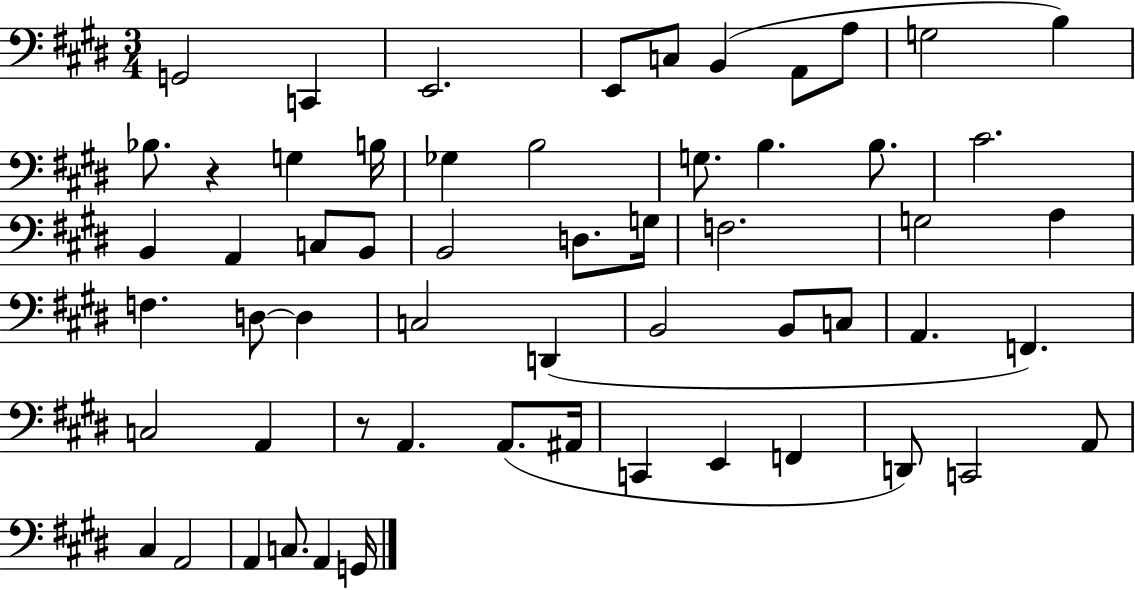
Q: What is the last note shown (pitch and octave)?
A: G2